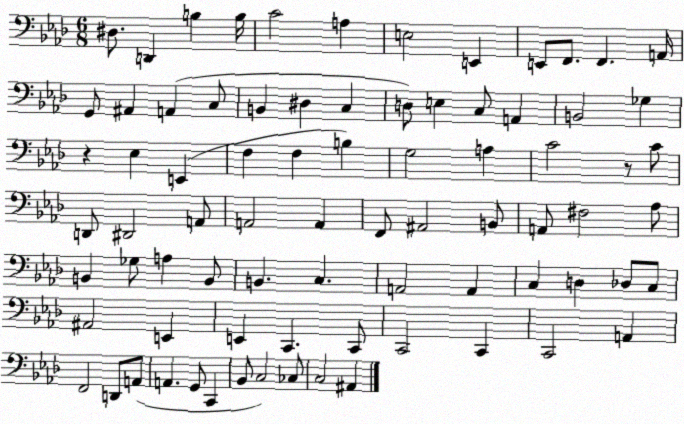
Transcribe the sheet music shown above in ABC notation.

X:1
T:
M:6/8
L:1/8
K:Ab clef=bass
^D,3/2 =D,,2 =B,2 =B,/2 | C4 =A,2 | =E,4 =E,,2 | =E,, F,,3/2 F,,3 =A,,/2 |
G,, ^A,,2 (=A,,2 C, | =B,,2 ^D,2 C,2 | =D,) =E,2 C, =A,,2 | =B,,4 _G,2 |
z2 E,2 (=E,,2 | F,2 F,2 =B,2) | G,4 =A,2 | C4 z C |
=D,, ^D,,4 =A,, | =A,,4 =A,,2 | F,, ^A,,4 =B,, | =A,, ^F,4 _A, |
=B,,2 _G, =A,2 =B,, | =B,,3 C,3 | =A,,4 =A,,2 | C,2 =D,2 _D, C, |
^A,,4 =E,,2 | =E,,2 C,,3 C,, | C,,4 C,,2 | C,,4 =A,,2 |
F,,4 =D,, (=A,, | =A,,3 G,, C,,2 | B,, C,4) _C, | C,4 ^A,,2 |]